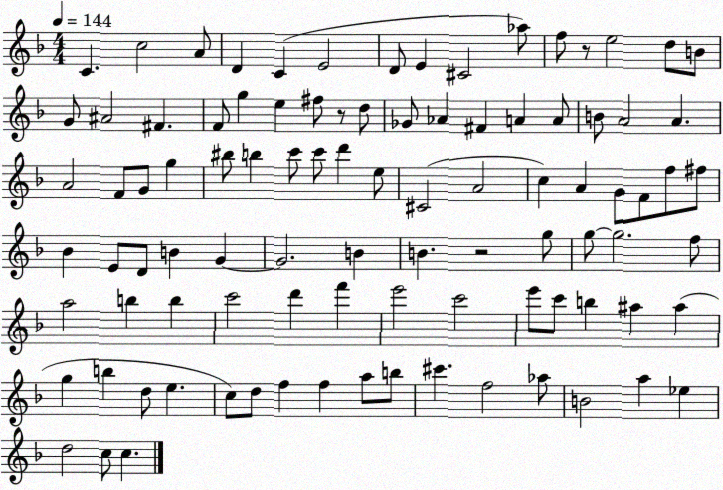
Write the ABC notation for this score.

X:1
T:
M:4/4
L:1/8
Q:1/4=144
K:F
C3 c4 A | D2 (C2 E4 | D E2 ^C4 _a) | f z e4 d =B |
G ^A4 ^F3 | F g2 e2 ^f z d | _G _A2 ^F2 =A2 =A | =B A4 A3 |
A4 F G g2 | ^b =b2 c' c' d'2 e | (^C4 A4 | c2) A2 G F f ^f |
B2 E D =B2 G2- | G6 =B2 | =B3 z4 g | g- g6 f |
a4 =b2 =b2 | c'4 d'2 f'2 | e'4 c'4 | e' c' =b2 ^a2 (^a2 |
g2 =b2 d e3 | c) d f2 f2 a =b | ^c'3 f4 _a | =B4 a2 _e2 |
d4 c c3 |]